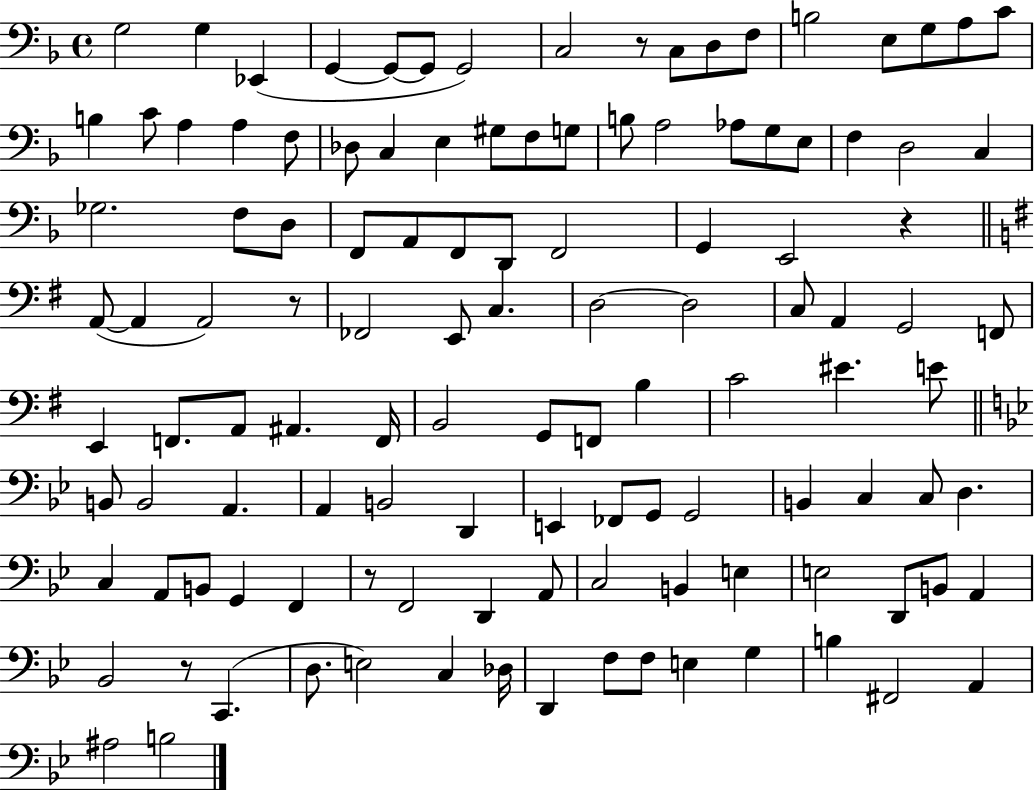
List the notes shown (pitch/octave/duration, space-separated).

G3/h G3/q Eb2/q G2/q G2/e G2/e G2/h C3/h R/e C3/e D3/e F3/e B3/h E3/e G3/e A3/e C4/e B3/q C4/e A3/q A3/q F3/e Db3/e C3/q E3/q G#3/e F3/e G3/e B3/e A3/h Ab3/e G3/e E3/e F3/q D3/h C3/q Gb3/h. F3/e D3/e F2/e A2/e F2/e D2/e F2/h G2/q E2/h R/q A2/e A2/q A2/h R/e Fb2/h E2/e C3/q. D3/h D3/h C3/e A2/q G2/h F2/e E2/q F2/e. A2/e A#2/q. F2/s B2/h G2/e F2/e B3/q C4/h E#4/q. E4/e B2/e B2/h A2/q. A2/q B2/h D2/q E2/q Fb2/e G2/e G2/h B2/q C3/q C3/e D3/q. C3/q A2/e B2/e G2/q F2/q R/e F2/h D2/q A2/e C3/h B2/q E3/q E3/h D2/e B2/e A2/q Bb2/h R/e C2/q. D3/e. E3/h C3/q Db3/s D2/q F3/e F3/e E3/q G3/q B3/q F#2/h A2/q A#3/h B3/h